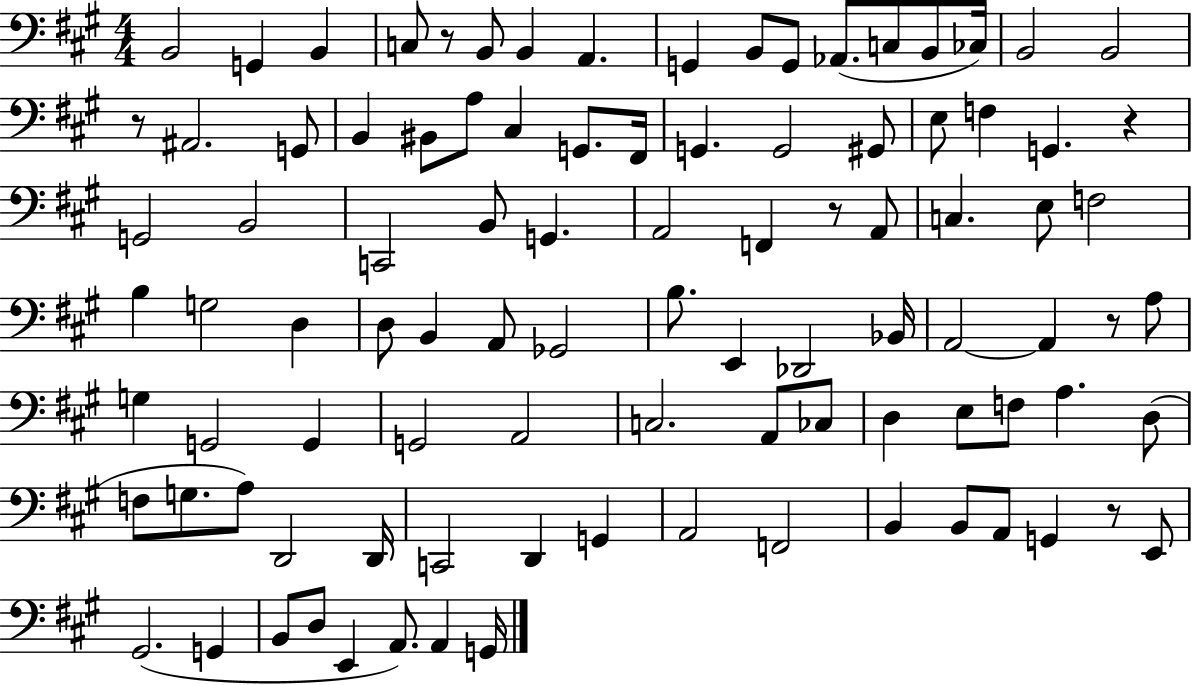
{
  \clef bass
  \numericTimeSignature
  \time 4/4
  \key a \major
  b,2 g,4 b,4 | c8 r8 b,8 b,4 a,4. | g,4 b,8 g,8 aes,8.( c8 b,8 ces16) | b,2 b,2 | \break r8 ais,2. g,8 | b,4 bis,8 a8 cis4 g,8. fis,16 | g,4. g,2 gis,8 | e8 f4 g,4. r4 | \break g,2 b,2 | c,2 b,8 g,4. | a,2 f,4 r8 a,8 | c4. e8 f2 | \break b4 g2 d4 | d8 b,4 a,8 ges,2 | b8. e,4 des,2 bes,16 | a,2~ a,4 r8 a8 | \break g4 g,2 g,4 | g,2 a,2 | c2. a,8 ces8 | d4 e8 f8 a4. d8( | \break f8 g8. a8) d,2 d,16 | c,2 d,4 g,4 | a,2 f,2 | b,4 b,8 a,8 g,4 r8 e,8 | \break gis,2.( g,4 | b,8 d8 e,4 a,8.) a,4 g,16 | \bar "|."
}